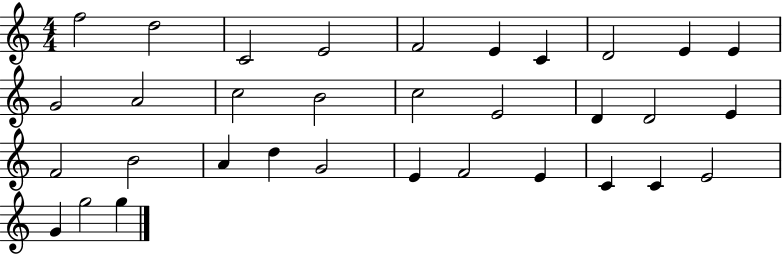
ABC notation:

X:1
T:
M:4/4
L:1/8
K:C
f4 d4 | C4 E4 | F4 E2 C2 | D4 E2 E2 |
G4 A4 | c4 B4 | c4 E4 | D2 D4 E2 |
F4 B4 | A2 d2 G4 | E2 F4 E2 | C2 C2 E4 |
G2 g4 g2 |]